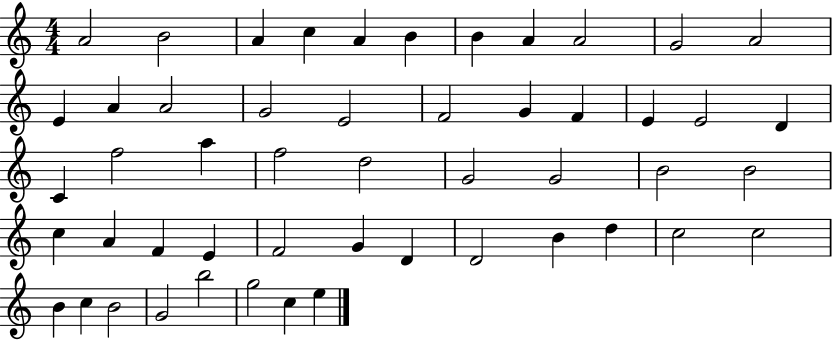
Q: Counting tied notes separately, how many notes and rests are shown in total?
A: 51